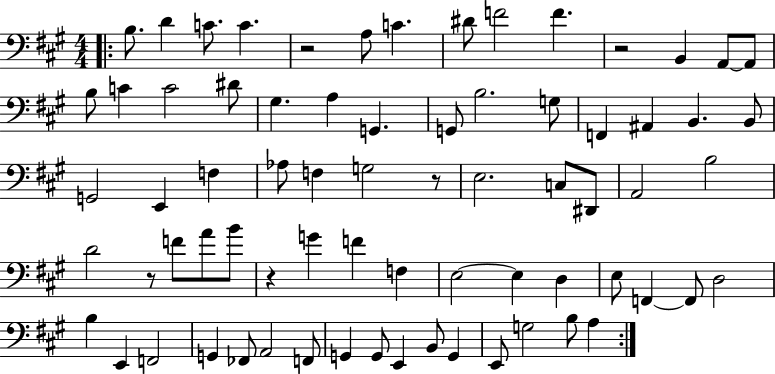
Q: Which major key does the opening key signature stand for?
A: A major